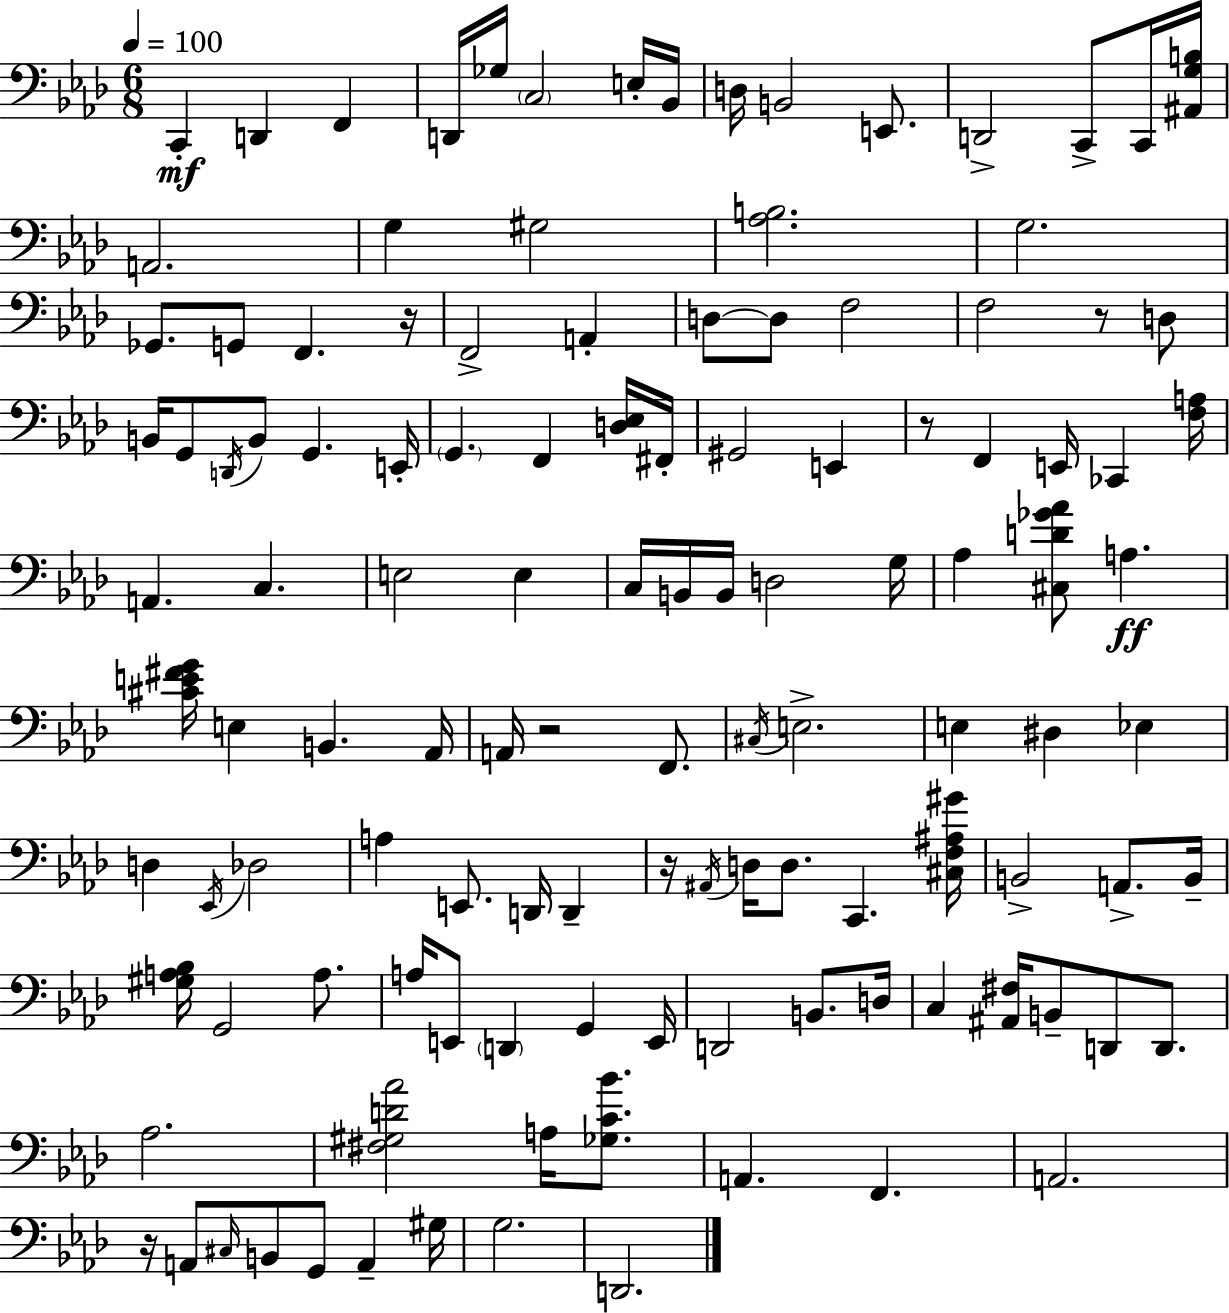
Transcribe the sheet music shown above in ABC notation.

X:1
T:
M:6/8
L:1/8
Q:1/4=100
K:Ab clef=bass
!mf!.C,,2 =D,,2 F,,2 | =D,,/2 _G,/2 C,4 .=E,/2 B,,/2 | =D,/2 =B,,4 =E,,3/2 | !accent!=D,,4 !accent!C,, C,,/2 [^A,,G,=B,]/2 |
=A,,6 | G,2 ^G,4 | [A,=B,]6 | G,6 |
_G,,3/2 =G,, F,,3 z/2 | !accent!F,,4 .=A,,2 | =D,- =D, F,4 | F,4 z =D, |
=B,,/2 G,, {/=D,,/2} =B,, G,,3 .=E,,/2 | G,,3 F,,2 [=D,E,]/2 .^F,,/2 | ^G,,4 =E,,2 | z F,,2 =E,,/2 _C,,2 [F,=A,]/2 |
=A,,3 C,3 | =E,4 =E,2 | C,/2 =B,,/2 =B,,/2 =D,4 G,/2 | A,2 [^C,=D_GA] !ff!=A,3 |
[^C=E^FG]/2 =E,2 =B,,3 A,,/2 | =A,,/2 z4 F,,3/2 | {/^C,/2} !accent!=E,6 | =E,2 ^D,2 _E,2 |
=D,2 {/E,,/2} _D,4 | =A,2 =E,,3/2 =D,,/2 !tenuto!=D,,2 | z/2 {/^A,,/2} =D,/2 =D,3/2 C,,3 [^C,F,^A,^G]/2 | !accent!=B,,4 !accent!=A,,3/2 !tenuto!=B,,/2 |
[^G,=A,B,]/2 =G,,4 =A,3/2 | =A,/2 =E,, =D,,2 G,,2 =E,,/2 | =D,,4 =B,,3/2 =D,/2 | C,2 [^A,,^F,]/2 !tenuto!=B,, =D,, =D,,3/2 |
A,6 | [^F,^G,=DA]4 =A,/2 [_G,CB]3/2 | =A,,3 F,,3 | =A,,6 |
z/2 =A,, {^C,/2} =B,, G,, !tenuto!=A,,2 ^G,/2 | G,6 | =D,,6 |]